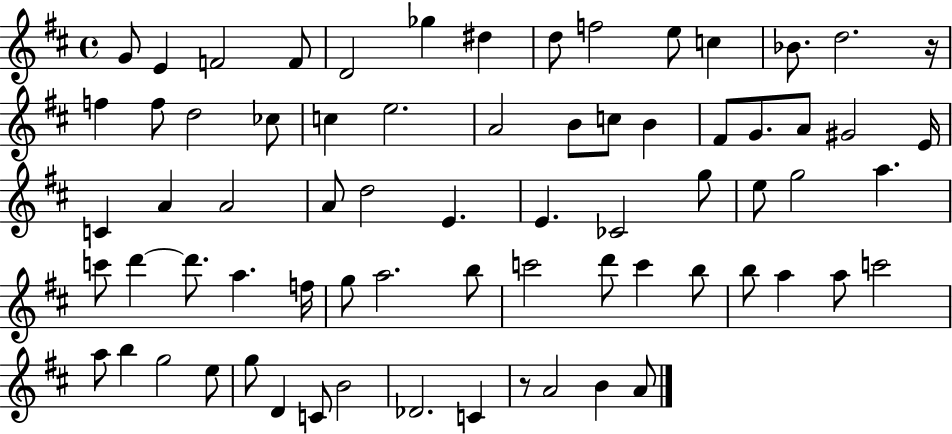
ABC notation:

X:1
T:
M:C
L:1/8
K:D
G E2 =F4 =F | D4 _g2 ^d2 | d =f4 e =c2 | _B3/2 d6 z/2 |
=f2 =f d4 _c | =c2 e6 | A4 B =c B2 | F G3/2 A ^G4 E/2 |
=C2 A2 A4 | A d4 E3 | E3 _C4 g | e g4 a3 |
=c' d'2- d'3/2 a3 =f/2 | g a6 b | =c'4 d' =c'2 b | b a2 a =c'4 |
a b2 g4 e | g D2 =C B4 | _D6 =C2 | z A4 B2 A |]